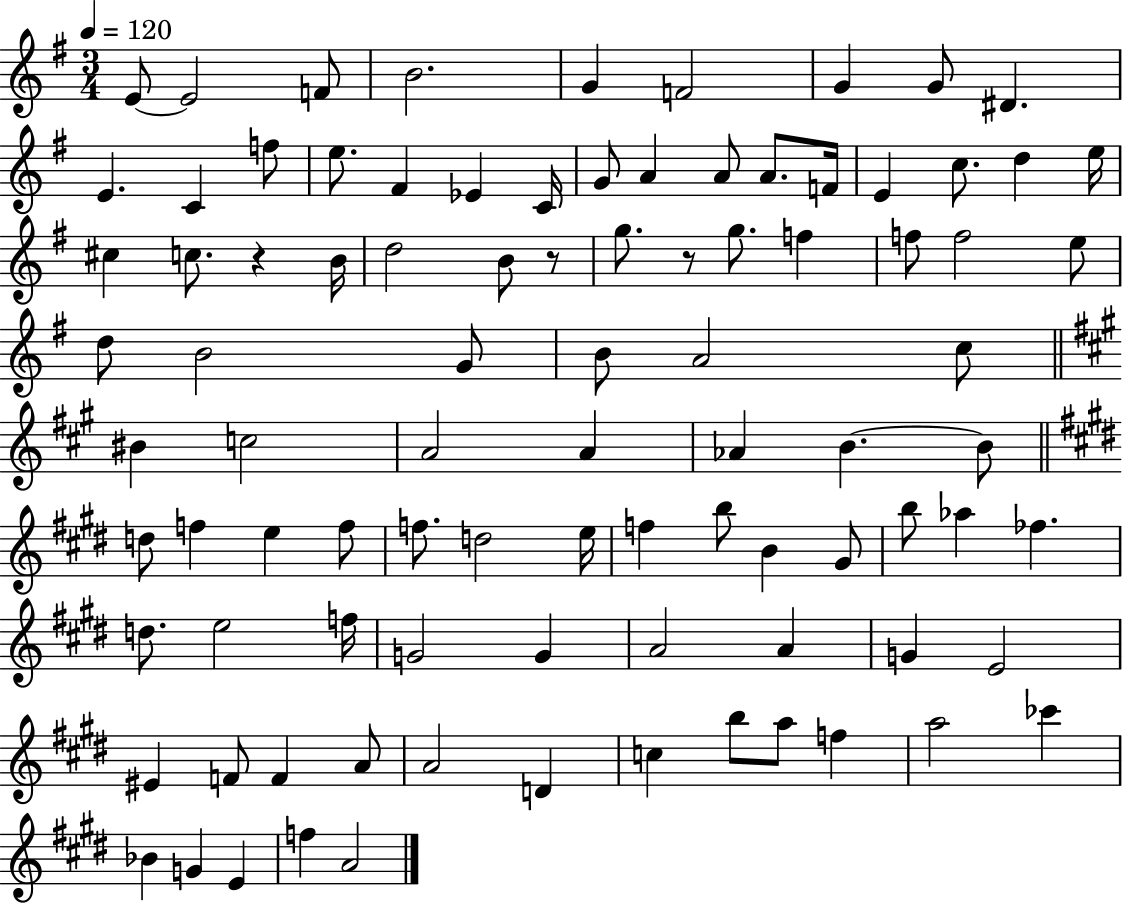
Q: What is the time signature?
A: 3/4